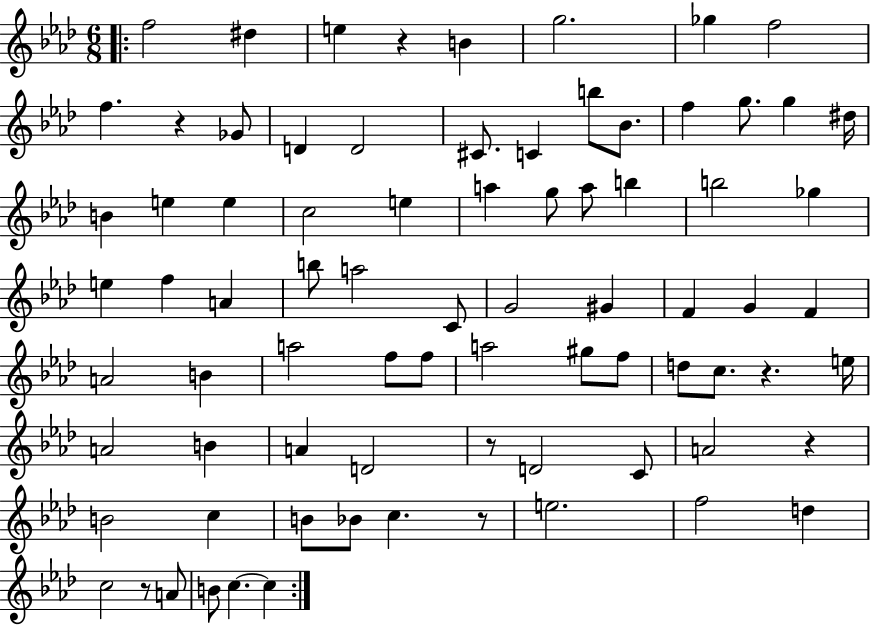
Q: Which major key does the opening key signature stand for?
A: Ab major